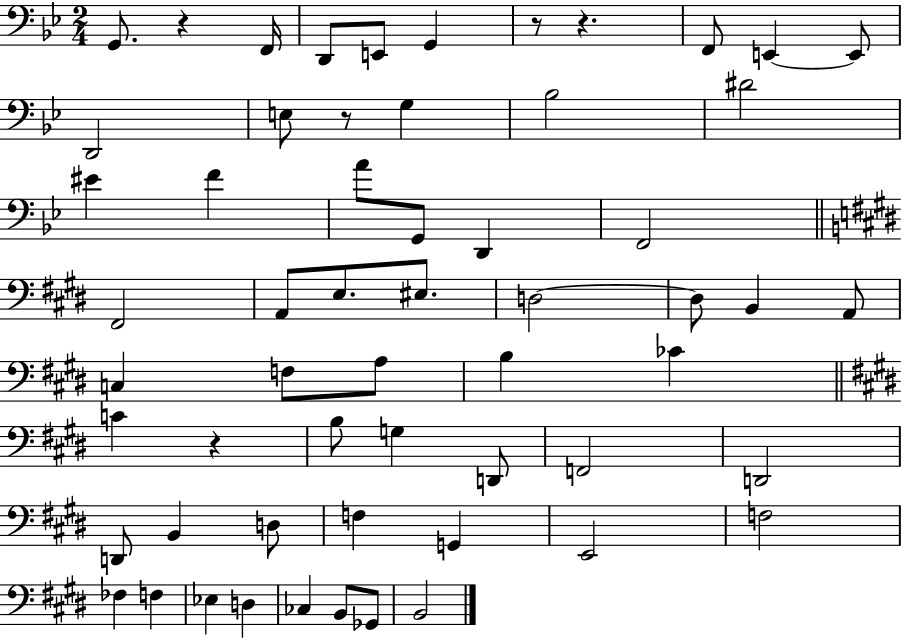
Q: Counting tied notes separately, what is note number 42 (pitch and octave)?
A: F3